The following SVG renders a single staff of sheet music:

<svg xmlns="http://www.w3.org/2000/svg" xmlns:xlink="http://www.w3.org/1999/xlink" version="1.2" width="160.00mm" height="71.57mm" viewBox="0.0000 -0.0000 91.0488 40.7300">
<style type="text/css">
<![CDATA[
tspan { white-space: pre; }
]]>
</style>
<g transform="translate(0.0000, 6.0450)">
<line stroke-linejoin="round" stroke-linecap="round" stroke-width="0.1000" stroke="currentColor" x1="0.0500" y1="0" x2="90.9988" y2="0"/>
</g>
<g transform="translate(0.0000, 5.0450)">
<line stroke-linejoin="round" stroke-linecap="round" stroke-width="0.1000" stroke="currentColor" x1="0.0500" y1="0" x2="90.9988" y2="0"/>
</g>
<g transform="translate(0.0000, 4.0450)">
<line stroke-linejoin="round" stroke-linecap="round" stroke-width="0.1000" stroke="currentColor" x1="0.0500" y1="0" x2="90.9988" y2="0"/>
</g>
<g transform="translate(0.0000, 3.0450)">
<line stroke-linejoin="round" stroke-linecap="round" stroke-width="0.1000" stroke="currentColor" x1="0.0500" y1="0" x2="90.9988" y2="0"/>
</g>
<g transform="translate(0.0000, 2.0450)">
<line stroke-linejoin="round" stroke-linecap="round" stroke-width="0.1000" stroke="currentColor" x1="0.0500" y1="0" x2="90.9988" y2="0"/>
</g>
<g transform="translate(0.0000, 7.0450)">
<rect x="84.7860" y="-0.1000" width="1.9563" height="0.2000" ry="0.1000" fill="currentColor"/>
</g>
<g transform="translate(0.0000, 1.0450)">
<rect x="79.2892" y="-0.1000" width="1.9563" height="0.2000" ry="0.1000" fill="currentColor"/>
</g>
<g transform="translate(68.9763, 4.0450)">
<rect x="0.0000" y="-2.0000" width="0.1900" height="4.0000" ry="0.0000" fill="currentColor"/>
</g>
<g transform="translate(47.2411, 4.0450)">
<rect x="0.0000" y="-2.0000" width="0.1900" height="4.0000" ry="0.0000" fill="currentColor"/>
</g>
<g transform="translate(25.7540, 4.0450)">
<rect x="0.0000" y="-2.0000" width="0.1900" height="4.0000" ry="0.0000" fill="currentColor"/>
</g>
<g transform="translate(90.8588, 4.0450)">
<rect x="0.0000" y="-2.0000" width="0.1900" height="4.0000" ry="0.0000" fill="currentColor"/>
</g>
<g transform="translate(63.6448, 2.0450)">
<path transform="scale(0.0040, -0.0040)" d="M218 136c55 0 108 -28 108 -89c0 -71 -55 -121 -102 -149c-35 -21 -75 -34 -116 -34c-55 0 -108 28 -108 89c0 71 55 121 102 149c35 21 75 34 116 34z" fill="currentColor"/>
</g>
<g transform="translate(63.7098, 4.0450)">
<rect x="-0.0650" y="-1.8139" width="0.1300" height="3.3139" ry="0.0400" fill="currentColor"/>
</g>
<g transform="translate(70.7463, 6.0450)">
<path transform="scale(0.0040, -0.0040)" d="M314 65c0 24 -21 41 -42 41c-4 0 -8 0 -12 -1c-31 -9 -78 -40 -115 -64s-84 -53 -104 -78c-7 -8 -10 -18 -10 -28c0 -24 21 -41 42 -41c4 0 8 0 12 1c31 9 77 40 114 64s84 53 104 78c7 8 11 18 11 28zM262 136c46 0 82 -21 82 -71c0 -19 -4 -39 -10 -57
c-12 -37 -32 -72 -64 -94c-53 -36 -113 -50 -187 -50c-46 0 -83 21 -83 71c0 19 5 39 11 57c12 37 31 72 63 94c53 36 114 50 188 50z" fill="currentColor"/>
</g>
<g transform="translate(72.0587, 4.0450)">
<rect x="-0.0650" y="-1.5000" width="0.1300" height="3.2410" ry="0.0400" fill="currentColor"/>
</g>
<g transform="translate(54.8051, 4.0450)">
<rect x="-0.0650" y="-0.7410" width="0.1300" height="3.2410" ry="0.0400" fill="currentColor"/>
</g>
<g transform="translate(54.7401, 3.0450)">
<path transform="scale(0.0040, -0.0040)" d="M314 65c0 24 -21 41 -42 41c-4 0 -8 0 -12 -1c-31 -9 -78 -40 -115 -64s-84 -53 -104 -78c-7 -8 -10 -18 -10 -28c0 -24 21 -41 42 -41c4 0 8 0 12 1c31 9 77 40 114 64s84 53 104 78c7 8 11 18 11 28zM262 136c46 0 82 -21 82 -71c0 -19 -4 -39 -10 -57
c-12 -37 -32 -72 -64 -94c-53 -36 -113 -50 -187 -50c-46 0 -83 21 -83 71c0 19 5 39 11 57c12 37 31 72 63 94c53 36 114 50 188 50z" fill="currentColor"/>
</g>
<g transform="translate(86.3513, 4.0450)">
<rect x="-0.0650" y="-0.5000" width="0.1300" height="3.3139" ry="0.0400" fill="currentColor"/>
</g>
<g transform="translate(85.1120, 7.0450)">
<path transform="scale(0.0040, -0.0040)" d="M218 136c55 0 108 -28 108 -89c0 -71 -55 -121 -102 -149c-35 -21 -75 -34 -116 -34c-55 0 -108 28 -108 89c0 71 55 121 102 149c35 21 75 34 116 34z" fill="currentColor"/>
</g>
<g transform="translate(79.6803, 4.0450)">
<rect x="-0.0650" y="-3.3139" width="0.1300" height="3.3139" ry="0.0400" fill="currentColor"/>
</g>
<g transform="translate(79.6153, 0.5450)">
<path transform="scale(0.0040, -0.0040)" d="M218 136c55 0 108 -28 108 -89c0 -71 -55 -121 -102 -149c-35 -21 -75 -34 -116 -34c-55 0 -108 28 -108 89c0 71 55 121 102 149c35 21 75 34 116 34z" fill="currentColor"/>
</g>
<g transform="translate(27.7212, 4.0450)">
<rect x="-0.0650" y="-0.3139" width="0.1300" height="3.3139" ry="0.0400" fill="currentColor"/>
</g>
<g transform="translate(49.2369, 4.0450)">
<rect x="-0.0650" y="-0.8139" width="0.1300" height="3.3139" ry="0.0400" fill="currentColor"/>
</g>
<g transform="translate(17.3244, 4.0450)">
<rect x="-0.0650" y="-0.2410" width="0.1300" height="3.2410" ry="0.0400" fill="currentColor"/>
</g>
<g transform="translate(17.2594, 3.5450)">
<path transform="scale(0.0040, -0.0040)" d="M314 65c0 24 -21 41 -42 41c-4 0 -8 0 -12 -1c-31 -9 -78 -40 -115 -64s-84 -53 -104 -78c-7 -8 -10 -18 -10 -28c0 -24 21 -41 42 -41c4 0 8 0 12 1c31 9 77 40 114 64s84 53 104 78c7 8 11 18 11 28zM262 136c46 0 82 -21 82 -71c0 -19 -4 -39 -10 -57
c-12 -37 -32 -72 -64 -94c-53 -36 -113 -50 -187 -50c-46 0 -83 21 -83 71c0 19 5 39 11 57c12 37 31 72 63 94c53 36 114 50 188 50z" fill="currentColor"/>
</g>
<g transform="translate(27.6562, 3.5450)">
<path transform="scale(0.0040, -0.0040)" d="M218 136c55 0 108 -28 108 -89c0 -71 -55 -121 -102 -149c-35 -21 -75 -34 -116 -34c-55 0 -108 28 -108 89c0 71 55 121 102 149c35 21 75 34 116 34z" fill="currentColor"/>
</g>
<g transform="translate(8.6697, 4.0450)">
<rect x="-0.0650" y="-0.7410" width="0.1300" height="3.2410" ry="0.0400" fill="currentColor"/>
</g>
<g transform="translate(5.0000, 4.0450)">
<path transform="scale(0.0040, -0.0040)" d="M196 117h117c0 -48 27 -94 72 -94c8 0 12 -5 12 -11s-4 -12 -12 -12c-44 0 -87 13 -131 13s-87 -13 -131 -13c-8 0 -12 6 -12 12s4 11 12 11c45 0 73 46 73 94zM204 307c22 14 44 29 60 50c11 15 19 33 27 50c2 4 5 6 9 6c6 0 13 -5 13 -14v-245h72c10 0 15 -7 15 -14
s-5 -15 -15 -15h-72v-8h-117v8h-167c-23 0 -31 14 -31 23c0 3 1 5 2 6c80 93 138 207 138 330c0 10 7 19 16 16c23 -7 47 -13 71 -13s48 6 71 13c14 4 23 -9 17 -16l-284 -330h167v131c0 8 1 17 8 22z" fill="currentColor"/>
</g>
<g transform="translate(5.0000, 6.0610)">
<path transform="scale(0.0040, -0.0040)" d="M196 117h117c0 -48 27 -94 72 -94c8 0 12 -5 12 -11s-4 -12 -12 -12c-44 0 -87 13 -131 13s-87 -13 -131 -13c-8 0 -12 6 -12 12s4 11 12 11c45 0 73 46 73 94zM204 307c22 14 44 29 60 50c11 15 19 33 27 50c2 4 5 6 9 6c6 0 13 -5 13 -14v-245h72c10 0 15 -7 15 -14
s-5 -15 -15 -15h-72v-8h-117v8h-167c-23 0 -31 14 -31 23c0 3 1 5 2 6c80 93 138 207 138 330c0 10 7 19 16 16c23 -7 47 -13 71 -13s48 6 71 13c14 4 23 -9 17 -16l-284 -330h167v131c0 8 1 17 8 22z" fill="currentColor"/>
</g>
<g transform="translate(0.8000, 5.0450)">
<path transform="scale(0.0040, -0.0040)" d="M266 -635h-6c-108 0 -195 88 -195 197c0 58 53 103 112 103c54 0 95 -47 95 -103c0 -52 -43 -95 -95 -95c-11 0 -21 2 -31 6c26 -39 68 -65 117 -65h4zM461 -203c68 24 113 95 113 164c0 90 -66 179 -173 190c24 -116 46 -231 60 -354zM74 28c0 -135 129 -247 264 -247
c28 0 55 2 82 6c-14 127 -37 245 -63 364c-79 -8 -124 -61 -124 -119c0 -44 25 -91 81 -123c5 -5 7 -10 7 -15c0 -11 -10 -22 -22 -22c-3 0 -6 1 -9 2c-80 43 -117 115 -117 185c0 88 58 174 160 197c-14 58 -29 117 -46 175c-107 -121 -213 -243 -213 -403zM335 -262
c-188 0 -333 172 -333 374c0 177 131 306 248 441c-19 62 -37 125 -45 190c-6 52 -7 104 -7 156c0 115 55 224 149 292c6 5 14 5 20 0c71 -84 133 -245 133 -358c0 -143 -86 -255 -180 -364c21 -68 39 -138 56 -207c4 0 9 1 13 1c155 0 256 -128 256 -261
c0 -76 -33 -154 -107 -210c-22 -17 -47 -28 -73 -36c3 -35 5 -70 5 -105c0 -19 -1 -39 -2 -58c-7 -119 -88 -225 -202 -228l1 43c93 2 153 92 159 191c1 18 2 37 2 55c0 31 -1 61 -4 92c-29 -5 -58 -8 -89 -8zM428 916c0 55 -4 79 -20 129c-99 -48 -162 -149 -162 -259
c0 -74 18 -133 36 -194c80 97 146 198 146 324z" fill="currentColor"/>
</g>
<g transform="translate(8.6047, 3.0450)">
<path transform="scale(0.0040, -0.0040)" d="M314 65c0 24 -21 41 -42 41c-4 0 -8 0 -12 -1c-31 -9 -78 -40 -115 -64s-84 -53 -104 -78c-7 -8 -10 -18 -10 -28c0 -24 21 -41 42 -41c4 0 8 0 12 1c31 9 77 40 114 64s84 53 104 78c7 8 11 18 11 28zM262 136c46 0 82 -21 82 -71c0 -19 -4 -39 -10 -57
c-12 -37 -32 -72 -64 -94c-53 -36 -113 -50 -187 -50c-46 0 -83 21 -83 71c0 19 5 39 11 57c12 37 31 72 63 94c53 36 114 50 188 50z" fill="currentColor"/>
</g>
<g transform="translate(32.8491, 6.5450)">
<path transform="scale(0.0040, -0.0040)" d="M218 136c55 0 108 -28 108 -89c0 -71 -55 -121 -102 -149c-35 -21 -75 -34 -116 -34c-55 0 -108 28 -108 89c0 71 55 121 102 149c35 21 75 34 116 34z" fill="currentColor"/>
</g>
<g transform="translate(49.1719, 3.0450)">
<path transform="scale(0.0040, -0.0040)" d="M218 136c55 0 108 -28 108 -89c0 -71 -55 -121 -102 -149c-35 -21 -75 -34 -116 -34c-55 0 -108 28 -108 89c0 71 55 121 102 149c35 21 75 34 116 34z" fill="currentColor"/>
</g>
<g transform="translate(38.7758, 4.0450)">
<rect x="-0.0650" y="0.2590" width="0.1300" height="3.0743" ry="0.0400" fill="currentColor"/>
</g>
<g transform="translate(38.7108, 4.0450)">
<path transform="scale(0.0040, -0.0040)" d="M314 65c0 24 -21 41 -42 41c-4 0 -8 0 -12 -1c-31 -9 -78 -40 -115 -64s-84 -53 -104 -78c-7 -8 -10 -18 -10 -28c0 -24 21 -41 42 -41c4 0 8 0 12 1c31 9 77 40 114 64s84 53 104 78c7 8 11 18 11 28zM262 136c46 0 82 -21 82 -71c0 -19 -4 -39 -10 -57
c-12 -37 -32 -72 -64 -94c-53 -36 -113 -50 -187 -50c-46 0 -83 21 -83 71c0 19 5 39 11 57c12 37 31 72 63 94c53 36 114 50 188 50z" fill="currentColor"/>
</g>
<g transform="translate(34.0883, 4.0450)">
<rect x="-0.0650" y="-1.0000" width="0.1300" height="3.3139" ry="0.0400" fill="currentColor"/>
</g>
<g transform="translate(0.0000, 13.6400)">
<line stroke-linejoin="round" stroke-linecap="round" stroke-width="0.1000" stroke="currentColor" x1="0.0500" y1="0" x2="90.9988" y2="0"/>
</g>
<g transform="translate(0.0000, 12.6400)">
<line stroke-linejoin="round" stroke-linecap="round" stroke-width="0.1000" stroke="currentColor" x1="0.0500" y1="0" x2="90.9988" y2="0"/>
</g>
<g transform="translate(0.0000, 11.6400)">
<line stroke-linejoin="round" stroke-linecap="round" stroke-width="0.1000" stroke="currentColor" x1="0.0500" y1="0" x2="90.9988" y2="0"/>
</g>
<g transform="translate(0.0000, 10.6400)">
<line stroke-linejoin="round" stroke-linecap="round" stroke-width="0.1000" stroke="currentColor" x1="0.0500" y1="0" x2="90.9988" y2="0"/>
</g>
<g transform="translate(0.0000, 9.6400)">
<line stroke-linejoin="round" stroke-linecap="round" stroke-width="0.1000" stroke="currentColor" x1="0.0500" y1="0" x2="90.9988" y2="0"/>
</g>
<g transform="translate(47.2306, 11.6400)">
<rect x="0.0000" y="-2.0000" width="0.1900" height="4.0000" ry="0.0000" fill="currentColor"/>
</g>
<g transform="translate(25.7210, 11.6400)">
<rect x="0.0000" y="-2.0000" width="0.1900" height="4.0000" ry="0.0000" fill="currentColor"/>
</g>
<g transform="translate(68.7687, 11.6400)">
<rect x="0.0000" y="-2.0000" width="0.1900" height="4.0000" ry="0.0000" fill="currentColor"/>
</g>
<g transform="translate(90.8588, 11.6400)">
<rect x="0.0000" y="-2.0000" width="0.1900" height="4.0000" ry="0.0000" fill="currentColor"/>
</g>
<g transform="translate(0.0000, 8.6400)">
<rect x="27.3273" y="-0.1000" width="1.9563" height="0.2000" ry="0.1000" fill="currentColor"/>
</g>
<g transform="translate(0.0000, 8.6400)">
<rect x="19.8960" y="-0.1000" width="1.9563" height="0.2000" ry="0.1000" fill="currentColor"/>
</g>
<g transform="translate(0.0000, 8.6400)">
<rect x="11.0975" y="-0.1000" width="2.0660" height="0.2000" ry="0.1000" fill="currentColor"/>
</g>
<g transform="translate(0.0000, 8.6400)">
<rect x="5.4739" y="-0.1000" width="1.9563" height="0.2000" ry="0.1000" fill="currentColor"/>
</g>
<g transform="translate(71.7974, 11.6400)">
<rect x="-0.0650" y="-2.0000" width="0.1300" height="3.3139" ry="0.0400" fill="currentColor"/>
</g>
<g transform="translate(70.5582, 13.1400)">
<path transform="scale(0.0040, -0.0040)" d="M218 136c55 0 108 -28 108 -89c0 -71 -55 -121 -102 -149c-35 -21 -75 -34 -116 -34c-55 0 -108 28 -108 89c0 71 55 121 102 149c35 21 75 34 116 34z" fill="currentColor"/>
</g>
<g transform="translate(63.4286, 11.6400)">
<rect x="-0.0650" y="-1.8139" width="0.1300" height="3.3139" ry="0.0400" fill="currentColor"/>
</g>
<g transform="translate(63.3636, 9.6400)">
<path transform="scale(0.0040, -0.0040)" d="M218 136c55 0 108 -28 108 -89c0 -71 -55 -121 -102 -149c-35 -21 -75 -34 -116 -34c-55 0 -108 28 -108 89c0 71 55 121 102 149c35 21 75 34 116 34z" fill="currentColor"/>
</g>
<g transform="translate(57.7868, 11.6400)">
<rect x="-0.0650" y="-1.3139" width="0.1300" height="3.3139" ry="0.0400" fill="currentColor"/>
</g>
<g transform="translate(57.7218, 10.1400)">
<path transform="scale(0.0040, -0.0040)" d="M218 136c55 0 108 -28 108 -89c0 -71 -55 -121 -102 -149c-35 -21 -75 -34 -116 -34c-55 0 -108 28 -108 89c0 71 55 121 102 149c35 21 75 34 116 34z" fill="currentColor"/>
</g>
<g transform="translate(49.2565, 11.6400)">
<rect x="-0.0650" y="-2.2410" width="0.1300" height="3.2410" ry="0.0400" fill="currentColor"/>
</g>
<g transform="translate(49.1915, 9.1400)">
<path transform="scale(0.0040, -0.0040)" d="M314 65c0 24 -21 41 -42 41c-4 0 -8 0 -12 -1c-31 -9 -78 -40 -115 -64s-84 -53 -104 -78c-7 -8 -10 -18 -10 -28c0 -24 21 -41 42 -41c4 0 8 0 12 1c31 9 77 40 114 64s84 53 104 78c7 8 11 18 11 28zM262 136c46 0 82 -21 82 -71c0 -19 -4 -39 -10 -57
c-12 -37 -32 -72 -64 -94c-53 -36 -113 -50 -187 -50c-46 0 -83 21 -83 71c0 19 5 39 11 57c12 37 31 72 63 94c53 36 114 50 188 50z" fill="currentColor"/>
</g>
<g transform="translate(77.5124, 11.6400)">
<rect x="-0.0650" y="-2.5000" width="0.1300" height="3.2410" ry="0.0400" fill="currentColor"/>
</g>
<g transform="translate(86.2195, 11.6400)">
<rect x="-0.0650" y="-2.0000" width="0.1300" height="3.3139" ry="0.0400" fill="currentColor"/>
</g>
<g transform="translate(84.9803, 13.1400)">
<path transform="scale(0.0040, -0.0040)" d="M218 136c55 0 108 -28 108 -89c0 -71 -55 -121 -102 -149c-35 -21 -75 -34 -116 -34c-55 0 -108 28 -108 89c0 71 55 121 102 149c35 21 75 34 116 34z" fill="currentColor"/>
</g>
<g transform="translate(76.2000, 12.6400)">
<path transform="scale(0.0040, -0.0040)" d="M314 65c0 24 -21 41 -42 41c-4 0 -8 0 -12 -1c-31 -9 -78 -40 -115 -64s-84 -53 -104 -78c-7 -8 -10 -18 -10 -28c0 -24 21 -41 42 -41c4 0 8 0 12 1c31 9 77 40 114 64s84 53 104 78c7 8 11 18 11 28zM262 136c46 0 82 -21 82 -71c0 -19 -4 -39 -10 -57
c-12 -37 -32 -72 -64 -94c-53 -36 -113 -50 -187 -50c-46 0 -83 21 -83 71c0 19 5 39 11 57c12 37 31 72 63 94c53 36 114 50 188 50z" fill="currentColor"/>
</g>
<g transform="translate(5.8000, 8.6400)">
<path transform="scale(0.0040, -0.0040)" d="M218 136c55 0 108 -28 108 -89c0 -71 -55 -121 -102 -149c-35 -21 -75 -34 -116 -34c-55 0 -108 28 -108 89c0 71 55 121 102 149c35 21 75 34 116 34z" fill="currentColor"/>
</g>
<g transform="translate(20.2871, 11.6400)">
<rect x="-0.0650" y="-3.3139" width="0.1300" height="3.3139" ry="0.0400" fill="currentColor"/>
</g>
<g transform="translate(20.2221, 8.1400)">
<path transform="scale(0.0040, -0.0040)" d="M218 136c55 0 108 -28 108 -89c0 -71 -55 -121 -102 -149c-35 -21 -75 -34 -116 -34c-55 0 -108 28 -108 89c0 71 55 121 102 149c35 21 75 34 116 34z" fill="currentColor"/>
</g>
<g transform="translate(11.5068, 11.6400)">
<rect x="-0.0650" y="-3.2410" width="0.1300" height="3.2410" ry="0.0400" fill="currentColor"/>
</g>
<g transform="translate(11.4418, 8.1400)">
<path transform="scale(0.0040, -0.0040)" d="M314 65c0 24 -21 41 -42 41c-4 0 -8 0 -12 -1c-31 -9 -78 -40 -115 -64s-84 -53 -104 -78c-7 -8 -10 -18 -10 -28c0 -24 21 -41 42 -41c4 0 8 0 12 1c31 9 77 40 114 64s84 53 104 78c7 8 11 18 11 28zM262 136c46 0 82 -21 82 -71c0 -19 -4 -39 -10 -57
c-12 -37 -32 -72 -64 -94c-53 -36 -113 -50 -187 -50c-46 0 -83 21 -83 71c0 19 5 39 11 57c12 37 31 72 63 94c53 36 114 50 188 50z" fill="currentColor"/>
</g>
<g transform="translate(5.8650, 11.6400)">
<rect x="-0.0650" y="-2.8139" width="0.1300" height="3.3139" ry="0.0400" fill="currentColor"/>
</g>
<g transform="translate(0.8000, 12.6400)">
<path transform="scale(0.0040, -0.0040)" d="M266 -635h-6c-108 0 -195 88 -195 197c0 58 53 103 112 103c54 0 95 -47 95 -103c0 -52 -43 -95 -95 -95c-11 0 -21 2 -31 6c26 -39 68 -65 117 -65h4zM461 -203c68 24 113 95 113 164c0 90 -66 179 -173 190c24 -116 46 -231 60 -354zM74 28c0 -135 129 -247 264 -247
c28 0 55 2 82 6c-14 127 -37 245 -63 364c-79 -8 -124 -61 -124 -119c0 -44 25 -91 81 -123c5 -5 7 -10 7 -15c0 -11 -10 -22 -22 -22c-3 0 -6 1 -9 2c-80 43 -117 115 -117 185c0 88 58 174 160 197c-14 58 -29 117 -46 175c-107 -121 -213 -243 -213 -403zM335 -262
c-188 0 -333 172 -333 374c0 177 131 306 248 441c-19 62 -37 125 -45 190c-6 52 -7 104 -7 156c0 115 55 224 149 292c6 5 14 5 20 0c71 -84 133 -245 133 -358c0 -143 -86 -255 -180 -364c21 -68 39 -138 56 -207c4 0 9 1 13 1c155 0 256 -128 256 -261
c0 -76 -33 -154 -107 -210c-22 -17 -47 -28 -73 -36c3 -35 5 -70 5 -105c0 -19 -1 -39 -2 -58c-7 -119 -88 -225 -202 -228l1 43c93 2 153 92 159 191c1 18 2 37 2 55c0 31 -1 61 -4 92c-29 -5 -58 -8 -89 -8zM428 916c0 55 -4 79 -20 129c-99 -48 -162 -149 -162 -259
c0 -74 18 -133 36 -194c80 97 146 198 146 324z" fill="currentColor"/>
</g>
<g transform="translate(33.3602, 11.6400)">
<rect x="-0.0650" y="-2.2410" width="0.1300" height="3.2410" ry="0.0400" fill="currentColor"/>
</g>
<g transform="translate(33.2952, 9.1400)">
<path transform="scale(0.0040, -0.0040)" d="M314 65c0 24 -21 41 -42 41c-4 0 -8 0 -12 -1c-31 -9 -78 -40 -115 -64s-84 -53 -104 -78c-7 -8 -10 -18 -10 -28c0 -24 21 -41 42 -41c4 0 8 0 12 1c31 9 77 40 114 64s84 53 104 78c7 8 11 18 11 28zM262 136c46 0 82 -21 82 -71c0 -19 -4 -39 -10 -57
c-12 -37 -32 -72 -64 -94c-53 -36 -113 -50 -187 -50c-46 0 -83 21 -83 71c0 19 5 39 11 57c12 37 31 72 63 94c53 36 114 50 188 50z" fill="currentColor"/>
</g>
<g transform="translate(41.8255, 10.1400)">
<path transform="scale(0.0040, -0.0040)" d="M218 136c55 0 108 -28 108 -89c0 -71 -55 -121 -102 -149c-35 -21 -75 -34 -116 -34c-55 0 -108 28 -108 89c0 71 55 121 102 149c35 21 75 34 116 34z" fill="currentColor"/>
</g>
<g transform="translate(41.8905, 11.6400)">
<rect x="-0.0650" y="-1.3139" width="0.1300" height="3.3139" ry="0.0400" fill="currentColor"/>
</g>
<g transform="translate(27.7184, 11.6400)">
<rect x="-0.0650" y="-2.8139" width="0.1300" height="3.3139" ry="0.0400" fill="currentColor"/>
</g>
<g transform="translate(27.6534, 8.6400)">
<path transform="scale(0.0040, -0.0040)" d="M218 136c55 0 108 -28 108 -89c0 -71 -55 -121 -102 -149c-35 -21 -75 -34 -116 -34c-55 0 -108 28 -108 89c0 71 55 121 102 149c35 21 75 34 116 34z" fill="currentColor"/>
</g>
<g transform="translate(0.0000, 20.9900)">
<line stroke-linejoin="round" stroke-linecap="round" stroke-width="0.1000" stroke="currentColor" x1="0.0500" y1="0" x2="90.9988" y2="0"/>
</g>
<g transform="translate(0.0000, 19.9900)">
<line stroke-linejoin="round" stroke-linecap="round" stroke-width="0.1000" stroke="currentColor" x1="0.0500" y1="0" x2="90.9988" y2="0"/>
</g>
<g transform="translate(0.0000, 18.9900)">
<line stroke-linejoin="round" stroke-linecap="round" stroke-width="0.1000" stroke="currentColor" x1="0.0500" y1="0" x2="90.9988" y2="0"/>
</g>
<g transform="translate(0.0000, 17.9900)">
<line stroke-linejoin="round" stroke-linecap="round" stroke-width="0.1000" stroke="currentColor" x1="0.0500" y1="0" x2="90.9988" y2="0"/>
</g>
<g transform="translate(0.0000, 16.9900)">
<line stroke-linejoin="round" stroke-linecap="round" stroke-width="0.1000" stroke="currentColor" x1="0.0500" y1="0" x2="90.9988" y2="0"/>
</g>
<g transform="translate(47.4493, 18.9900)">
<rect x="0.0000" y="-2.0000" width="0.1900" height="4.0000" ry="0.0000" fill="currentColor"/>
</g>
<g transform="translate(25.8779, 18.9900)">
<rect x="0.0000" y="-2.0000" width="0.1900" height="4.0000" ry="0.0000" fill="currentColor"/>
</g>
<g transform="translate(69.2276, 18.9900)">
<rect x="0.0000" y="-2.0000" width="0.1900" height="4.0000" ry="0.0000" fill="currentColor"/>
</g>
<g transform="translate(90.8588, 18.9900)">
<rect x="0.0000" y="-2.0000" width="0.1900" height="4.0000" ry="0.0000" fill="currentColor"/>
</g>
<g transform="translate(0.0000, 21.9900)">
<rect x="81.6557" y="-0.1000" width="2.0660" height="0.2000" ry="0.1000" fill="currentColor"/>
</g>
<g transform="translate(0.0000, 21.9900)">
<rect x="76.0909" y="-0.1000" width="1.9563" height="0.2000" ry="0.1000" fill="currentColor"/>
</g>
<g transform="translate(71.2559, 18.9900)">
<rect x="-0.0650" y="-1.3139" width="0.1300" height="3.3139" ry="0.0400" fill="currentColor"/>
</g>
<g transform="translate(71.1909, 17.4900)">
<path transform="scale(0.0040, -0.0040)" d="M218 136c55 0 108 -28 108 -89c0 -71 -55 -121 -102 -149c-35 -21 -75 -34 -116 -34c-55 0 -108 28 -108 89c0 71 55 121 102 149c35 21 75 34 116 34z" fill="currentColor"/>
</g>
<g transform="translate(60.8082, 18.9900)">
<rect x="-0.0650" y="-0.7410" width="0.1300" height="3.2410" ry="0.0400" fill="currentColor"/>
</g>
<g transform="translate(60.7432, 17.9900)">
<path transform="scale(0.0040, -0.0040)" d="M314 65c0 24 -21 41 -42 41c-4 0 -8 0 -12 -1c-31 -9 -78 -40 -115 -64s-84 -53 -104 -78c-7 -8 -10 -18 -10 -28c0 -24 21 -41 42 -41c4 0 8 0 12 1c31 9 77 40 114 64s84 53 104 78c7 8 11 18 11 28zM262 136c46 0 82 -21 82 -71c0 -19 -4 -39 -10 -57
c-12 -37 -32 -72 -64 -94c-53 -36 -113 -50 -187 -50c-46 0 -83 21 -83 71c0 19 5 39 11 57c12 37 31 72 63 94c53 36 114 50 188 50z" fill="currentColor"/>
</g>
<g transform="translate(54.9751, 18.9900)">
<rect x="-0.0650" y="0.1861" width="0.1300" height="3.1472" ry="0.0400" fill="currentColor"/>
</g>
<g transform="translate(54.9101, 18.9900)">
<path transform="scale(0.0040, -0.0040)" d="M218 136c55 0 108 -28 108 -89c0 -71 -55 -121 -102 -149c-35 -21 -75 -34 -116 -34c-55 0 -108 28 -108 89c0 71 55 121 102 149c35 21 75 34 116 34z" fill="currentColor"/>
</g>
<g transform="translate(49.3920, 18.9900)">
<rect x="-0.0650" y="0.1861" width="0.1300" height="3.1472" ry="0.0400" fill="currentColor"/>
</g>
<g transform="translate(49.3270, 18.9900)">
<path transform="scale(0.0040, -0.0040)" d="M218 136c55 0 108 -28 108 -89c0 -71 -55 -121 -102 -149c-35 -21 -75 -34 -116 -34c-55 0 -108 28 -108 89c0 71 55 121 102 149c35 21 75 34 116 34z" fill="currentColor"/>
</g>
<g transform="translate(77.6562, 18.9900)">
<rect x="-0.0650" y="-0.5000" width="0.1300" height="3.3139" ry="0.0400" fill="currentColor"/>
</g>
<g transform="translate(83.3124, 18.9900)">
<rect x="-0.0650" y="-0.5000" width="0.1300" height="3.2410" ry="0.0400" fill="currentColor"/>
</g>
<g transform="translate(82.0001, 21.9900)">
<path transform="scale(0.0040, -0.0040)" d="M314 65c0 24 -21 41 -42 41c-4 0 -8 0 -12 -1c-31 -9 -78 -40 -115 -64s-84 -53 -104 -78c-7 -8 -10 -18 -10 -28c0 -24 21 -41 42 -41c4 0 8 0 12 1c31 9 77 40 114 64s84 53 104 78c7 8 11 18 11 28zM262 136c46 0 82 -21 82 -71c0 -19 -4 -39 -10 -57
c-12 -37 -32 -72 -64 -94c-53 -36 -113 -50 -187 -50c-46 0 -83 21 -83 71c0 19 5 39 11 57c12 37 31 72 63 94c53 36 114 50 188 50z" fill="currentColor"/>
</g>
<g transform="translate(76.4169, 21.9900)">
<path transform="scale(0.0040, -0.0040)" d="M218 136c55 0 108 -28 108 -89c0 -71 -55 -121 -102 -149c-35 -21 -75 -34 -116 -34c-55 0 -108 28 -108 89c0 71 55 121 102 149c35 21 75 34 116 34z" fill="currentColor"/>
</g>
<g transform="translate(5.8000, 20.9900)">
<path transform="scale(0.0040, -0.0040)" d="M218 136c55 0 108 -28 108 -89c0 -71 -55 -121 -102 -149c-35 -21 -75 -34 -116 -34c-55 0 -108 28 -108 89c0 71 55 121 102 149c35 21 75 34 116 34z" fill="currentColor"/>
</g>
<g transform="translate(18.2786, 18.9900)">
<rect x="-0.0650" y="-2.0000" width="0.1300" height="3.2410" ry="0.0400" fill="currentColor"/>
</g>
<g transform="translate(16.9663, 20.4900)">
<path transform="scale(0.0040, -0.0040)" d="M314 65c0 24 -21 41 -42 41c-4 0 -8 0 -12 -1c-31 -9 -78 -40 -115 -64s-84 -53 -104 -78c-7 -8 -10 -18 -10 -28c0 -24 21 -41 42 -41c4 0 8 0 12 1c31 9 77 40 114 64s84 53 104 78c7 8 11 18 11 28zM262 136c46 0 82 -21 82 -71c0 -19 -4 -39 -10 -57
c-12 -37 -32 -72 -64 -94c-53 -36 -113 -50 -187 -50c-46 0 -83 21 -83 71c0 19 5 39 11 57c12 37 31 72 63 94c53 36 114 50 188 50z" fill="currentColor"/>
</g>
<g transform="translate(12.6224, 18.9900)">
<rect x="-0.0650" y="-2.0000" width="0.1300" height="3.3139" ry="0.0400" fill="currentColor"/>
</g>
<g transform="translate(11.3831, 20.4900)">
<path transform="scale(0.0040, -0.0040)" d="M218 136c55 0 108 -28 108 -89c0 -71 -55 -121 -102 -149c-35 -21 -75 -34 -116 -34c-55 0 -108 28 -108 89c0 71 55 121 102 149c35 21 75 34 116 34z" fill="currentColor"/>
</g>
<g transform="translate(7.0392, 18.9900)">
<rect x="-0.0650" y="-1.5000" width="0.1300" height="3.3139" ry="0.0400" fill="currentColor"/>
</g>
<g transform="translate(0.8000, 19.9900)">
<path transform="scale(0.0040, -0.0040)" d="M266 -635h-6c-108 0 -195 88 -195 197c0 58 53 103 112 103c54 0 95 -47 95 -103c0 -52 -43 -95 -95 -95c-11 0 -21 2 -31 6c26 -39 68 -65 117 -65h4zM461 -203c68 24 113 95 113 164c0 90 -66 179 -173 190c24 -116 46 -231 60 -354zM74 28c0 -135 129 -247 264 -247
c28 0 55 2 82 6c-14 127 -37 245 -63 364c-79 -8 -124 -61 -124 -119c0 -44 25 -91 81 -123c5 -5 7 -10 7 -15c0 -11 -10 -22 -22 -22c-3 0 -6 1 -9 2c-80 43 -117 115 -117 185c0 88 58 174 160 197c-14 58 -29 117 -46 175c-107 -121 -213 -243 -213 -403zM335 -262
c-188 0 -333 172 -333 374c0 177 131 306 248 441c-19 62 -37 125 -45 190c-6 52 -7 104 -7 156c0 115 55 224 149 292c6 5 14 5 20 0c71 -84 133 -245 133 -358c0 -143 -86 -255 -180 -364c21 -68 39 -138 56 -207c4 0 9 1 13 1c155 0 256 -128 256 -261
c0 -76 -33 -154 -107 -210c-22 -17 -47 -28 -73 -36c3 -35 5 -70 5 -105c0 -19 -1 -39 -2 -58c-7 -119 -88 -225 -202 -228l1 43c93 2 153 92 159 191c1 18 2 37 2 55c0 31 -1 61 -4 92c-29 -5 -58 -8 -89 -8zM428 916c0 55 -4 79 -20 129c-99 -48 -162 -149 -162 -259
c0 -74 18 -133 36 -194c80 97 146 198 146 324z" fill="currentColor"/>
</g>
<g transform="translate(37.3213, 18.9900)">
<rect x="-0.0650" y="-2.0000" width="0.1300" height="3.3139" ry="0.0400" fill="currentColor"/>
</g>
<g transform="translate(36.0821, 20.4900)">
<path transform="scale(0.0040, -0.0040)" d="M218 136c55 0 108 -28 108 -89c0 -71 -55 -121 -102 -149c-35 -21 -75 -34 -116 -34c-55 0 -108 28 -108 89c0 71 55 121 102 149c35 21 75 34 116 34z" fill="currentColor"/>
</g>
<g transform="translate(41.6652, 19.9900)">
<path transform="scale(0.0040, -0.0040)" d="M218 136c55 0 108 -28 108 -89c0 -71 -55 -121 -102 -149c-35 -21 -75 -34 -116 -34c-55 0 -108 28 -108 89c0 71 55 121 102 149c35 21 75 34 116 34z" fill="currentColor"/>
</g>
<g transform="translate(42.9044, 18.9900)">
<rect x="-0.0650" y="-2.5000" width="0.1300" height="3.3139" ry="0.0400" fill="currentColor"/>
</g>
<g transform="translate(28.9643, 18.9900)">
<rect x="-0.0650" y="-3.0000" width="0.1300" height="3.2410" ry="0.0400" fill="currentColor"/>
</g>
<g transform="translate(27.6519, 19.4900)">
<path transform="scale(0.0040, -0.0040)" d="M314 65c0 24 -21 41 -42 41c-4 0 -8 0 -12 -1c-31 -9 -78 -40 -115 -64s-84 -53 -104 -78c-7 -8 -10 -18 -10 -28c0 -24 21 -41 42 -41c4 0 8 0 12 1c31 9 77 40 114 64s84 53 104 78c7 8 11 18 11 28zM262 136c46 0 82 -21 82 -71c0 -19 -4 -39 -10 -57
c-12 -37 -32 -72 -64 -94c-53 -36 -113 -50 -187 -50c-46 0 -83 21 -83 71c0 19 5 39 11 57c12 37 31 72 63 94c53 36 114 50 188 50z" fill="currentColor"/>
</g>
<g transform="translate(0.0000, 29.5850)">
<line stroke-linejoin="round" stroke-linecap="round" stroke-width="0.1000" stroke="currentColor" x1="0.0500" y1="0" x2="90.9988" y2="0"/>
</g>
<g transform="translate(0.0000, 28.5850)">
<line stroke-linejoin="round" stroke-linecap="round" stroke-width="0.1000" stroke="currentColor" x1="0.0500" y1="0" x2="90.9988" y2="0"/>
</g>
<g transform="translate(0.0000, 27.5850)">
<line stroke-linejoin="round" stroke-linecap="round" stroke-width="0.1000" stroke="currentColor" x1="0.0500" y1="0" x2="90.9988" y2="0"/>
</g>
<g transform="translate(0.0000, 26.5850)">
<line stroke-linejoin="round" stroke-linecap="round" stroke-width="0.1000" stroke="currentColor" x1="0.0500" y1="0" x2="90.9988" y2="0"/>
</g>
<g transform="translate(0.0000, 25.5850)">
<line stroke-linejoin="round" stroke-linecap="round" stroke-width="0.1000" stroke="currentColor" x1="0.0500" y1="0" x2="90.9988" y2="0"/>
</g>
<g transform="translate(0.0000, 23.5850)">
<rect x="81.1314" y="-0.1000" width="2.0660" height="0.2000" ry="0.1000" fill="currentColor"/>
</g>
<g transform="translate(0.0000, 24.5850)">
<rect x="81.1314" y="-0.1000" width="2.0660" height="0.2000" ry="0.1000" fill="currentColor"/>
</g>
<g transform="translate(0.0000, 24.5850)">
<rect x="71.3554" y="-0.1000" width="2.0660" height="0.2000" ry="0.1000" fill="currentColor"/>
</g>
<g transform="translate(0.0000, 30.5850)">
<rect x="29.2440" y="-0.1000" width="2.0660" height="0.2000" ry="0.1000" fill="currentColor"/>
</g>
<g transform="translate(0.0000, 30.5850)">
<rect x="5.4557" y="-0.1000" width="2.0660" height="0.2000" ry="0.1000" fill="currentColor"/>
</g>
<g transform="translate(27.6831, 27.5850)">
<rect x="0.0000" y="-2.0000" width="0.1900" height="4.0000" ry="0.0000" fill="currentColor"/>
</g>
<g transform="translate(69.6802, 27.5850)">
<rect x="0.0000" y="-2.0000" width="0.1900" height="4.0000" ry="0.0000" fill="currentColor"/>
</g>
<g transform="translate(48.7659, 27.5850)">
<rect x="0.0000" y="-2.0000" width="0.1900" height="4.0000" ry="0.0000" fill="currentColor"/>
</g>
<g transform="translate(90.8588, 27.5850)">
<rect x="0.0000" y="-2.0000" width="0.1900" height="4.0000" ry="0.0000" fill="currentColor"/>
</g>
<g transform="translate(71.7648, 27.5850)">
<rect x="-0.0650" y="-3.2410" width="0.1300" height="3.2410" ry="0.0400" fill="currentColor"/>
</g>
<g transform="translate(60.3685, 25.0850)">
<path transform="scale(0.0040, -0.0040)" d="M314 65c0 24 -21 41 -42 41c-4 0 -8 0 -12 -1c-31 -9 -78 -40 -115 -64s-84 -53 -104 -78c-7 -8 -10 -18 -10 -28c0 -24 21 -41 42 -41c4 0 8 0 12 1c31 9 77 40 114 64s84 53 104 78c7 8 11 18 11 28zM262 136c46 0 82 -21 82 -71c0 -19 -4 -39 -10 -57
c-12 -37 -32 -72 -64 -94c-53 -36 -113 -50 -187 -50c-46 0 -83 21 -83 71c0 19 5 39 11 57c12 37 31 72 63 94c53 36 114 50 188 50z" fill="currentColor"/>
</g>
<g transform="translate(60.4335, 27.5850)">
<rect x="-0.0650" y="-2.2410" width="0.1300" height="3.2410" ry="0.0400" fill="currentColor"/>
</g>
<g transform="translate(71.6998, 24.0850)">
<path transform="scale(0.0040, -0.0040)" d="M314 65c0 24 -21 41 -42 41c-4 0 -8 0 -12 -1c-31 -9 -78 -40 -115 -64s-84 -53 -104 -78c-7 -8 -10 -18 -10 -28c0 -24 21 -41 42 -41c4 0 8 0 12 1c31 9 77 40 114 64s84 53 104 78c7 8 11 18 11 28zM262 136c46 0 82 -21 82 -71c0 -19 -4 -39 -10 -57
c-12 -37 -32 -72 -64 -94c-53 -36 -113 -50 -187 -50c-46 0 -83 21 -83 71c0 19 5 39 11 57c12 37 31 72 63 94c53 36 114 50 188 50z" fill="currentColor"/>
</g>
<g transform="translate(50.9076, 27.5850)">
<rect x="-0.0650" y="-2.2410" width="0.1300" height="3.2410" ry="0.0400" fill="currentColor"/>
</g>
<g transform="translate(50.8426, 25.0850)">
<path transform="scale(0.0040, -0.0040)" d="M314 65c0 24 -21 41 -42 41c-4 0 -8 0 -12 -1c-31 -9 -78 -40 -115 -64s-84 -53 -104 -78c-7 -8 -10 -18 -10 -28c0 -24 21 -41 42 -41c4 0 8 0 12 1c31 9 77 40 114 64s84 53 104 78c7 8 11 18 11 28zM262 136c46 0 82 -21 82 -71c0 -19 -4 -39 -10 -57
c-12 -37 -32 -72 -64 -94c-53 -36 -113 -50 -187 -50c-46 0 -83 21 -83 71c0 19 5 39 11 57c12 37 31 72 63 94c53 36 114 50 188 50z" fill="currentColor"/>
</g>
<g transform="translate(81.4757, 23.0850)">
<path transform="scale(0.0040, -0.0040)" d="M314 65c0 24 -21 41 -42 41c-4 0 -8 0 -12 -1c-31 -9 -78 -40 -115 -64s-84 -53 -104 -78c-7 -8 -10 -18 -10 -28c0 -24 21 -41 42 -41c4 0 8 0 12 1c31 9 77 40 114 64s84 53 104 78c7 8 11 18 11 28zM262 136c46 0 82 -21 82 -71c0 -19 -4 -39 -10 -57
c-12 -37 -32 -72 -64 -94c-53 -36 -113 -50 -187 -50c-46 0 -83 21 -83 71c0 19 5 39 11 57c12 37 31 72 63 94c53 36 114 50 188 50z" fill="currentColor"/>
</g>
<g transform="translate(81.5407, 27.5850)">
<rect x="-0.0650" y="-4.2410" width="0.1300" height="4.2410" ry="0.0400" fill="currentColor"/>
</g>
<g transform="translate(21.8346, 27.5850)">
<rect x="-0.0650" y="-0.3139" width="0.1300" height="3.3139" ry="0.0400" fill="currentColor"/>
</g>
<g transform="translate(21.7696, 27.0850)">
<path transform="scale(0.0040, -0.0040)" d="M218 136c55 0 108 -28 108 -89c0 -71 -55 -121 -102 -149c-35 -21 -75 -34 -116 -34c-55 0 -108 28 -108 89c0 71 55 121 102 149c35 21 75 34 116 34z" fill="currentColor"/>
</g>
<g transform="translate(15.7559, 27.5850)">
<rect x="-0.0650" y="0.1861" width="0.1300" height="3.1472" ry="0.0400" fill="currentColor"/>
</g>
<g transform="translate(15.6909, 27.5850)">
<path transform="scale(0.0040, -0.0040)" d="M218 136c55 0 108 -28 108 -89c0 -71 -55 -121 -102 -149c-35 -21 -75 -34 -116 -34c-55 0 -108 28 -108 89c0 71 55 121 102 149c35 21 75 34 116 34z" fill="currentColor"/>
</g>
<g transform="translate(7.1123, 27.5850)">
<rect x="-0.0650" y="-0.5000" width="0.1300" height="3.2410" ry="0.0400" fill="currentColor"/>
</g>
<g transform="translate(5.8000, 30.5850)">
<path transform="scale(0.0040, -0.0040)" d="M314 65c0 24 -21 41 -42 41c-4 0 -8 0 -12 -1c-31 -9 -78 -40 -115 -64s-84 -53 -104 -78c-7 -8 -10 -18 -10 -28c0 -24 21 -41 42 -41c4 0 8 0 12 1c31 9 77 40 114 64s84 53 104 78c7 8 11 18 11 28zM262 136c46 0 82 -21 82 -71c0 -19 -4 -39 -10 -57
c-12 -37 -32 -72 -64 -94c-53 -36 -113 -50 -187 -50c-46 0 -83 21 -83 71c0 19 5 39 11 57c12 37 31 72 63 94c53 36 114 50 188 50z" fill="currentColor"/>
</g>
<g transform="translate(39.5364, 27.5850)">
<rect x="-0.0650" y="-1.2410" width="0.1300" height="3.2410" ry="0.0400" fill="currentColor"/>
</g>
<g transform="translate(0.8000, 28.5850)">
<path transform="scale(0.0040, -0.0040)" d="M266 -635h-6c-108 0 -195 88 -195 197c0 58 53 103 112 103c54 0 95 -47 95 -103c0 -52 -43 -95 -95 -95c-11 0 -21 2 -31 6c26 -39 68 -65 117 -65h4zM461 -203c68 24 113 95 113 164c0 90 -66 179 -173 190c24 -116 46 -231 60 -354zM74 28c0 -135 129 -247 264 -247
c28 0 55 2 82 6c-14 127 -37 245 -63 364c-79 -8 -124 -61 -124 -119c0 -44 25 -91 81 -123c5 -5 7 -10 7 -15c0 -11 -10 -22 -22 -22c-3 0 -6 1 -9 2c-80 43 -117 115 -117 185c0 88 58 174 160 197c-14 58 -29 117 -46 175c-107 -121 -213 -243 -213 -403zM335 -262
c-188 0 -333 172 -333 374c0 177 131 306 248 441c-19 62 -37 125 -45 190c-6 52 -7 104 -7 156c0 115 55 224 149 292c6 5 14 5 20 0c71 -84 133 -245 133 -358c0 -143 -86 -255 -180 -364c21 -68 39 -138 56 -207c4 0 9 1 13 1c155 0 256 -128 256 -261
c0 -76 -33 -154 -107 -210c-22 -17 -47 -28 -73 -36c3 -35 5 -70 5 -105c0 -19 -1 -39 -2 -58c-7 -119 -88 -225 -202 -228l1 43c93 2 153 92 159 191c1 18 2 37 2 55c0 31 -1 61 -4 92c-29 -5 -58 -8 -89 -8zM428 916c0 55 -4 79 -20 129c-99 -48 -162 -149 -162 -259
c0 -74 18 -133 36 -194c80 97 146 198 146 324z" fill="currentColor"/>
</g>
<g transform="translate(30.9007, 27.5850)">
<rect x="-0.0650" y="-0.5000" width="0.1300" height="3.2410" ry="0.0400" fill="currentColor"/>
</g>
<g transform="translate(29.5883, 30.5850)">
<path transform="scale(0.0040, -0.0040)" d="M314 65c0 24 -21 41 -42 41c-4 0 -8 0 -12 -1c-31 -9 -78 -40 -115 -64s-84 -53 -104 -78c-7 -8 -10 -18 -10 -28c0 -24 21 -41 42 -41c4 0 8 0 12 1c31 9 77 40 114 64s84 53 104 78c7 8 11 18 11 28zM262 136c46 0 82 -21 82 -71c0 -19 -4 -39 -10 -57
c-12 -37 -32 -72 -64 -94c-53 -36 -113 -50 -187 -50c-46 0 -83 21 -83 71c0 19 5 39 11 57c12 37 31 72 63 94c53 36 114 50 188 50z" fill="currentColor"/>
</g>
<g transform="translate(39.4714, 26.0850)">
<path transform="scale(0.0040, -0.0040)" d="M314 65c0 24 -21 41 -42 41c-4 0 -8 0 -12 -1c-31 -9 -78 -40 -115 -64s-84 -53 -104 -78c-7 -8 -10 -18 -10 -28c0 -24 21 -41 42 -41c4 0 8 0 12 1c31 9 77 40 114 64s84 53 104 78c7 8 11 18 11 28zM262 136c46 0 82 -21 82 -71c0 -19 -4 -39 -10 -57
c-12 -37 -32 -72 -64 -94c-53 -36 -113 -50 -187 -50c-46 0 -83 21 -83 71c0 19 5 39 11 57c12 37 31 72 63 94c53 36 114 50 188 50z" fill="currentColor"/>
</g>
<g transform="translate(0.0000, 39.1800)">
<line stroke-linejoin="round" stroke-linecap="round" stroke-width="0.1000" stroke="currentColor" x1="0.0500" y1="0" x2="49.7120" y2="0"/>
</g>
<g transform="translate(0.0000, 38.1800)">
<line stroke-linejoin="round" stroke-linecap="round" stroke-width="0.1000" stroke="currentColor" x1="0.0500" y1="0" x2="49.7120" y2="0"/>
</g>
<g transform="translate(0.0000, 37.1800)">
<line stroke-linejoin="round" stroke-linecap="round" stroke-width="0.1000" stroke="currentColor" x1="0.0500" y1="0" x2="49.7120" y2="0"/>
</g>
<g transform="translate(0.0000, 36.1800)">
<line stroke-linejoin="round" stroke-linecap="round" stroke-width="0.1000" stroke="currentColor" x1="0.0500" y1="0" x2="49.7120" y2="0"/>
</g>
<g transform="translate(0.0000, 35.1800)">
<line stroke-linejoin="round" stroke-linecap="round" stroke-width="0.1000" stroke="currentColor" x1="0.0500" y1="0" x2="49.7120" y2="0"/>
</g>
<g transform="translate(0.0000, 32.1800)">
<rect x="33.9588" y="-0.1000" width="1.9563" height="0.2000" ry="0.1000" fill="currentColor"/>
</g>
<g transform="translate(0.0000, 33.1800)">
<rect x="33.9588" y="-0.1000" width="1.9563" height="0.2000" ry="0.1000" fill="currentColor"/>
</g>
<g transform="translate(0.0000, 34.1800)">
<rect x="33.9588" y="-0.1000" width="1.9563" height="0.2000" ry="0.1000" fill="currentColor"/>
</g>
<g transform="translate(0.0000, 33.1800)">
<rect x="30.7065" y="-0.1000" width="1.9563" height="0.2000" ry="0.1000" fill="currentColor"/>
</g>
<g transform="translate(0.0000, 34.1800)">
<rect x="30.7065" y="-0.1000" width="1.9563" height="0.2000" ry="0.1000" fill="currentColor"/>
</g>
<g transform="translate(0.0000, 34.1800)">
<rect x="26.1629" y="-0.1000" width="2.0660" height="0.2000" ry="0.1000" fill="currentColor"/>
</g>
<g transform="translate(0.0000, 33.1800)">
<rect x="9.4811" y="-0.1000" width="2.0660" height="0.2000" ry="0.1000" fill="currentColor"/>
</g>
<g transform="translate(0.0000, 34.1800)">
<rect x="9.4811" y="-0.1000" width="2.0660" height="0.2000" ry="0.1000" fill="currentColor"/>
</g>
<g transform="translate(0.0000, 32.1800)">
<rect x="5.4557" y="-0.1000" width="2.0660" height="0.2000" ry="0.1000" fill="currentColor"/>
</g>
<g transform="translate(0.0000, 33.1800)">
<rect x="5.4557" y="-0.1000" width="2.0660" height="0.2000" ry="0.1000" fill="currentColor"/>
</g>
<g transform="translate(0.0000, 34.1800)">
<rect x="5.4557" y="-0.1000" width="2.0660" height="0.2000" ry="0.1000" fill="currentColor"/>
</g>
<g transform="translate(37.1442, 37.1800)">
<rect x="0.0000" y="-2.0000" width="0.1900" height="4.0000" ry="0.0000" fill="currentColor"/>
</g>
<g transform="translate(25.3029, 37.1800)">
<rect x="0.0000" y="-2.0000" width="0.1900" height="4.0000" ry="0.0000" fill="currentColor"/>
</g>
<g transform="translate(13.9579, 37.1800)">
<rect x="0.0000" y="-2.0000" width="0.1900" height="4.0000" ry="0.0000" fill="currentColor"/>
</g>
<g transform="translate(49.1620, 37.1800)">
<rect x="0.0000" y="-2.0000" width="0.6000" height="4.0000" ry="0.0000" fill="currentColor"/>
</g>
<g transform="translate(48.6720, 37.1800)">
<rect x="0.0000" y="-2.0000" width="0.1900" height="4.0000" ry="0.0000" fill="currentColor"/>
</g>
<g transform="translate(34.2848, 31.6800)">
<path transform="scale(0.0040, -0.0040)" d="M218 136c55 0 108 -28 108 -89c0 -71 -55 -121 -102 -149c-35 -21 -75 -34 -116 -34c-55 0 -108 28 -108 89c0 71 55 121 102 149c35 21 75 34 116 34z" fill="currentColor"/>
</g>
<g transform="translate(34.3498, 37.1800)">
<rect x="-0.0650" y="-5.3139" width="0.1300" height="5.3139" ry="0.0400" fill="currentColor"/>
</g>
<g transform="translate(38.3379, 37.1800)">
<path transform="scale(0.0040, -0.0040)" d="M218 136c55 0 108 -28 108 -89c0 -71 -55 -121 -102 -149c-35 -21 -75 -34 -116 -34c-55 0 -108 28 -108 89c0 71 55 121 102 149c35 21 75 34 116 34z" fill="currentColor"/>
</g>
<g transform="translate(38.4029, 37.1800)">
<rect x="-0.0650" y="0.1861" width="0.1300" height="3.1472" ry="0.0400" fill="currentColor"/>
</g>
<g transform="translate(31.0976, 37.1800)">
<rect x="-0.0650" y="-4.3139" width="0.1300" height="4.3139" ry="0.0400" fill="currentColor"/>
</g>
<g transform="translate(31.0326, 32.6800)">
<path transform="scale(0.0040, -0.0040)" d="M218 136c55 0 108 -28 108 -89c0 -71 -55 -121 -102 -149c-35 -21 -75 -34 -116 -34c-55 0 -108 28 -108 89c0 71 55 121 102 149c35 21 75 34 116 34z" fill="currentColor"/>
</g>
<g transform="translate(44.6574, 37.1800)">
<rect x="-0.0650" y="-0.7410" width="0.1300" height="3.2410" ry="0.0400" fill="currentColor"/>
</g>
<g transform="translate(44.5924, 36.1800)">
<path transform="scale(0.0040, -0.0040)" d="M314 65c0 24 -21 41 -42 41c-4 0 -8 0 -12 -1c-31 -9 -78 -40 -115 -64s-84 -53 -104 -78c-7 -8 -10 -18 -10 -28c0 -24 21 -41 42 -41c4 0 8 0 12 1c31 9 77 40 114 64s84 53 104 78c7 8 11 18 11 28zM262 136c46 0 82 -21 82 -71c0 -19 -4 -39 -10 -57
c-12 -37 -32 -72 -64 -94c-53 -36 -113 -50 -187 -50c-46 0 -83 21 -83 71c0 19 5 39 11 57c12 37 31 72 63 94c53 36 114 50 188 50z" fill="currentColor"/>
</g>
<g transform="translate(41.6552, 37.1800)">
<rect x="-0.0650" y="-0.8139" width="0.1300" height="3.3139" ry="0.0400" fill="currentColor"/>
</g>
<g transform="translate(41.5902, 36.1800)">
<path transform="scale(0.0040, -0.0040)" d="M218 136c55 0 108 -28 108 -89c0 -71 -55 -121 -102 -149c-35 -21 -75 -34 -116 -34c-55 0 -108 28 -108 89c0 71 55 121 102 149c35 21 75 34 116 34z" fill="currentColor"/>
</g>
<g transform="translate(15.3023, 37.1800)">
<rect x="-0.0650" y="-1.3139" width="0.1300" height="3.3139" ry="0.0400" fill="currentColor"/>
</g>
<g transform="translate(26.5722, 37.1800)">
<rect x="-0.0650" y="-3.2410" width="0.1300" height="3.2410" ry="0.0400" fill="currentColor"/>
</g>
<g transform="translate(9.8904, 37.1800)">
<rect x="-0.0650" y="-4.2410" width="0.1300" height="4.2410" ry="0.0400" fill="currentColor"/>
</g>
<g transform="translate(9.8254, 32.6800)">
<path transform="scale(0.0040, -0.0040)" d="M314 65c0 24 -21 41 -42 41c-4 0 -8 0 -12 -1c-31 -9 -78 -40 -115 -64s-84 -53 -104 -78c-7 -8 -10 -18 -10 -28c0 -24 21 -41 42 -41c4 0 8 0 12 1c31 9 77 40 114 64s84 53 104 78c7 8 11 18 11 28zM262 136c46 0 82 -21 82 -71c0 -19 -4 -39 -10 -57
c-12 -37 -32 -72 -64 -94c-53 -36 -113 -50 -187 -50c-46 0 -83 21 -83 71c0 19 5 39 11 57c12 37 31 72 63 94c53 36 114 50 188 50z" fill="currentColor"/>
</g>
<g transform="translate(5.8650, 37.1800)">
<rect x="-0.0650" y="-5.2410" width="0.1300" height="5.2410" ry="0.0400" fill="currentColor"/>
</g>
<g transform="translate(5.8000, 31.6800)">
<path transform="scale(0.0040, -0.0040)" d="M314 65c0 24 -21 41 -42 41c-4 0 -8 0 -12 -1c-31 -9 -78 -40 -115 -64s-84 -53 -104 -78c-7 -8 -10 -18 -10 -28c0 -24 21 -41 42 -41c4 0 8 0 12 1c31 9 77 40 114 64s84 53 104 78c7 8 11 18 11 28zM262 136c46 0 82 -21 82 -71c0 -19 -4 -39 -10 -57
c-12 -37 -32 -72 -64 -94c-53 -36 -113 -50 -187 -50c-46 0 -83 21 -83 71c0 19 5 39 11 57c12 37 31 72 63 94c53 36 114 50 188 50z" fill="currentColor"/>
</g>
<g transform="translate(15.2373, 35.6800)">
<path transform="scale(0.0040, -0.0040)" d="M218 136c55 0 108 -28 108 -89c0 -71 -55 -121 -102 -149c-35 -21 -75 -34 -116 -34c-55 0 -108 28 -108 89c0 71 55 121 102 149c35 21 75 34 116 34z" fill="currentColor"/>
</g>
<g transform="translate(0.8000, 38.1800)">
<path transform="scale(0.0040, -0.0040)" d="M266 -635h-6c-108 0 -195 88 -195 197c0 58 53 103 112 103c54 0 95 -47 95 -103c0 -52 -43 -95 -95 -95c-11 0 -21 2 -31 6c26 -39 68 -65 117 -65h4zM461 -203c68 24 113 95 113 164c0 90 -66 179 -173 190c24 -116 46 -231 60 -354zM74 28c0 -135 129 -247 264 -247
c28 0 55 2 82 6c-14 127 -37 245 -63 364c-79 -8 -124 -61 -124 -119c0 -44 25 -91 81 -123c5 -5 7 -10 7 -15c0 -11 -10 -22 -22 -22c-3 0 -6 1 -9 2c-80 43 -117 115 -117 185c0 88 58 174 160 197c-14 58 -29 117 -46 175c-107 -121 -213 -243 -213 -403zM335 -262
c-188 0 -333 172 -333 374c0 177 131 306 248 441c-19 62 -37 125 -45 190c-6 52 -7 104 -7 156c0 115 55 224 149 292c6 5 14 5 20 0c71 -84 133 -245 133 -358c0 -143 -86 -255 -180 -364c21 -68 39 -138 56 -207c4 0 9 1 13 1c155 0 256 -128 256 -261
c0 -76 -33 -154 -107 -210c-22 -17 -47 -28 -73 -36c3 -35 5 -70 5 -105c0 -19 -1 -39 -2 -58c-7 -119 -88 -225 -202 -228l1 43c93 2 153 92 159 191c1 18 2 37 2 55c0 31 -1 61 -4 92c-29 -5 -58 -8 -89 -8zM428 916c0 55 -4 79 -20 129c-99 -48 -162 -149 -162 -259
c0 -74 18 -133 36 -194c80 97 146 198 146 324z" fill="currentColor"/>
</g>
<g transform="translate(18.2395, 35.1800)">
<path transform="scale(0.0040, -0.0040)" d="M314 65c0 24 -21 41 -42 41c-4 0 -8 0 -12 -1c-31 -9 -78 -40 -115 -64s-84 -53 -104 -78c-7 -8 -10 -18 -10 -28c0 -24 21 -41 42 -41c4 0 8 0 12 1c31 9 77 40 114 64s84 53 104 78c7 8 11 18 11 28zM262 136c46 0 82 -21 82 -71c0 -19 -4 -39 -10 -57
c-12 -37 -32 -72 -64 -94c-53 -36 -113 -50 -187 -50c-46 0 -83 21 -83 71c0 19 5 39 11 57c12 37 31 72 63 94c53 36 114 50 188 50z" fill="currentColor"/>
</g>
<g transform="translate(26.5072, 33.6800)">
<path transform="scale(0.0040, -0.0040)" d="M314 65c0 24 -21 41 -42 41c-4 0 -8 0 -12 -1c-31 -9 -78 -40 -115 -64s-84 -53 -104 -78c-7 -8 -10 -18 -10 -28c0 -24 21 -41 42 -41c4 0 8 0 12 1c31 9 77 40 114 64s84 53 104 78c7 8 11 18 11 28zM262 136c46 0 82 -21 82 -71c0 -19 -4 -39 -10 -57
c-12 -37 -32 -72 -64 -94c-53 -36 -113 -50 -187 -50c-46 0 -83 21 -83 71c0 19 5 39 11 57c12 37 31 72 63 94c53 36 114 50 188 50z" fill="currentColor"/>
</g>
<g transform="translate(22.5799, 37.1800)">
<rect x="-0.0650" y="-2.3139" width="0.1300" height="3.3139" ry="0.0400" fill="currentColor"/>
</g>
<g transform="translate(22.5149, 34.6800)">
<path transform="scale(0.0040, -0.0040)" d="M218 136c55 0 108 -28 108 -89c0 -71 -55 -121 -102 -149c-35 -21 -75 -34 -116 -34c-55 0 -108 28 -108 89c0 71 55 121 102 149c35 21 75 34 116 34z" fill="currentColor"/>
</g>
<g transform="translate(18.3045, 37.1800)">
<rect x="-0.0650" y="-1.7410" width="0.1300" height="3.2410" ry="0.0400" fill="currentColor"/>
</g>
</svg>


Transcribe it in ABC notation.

X:1
T:
M:4/4
L:1/8
K:C
d4 c4 | c2 D2 B4 | d2 d4 f2 | E4 b2 C2 |
a2 b4 b2 | a2 g4 e2 | g4 e2 f2 | F2 G4 F2 |
E2 F2 F4 | A4 F2 G2 | B2 B2 d4 | e2 C2 C4 |
C4 B2 c2 | C4 e4 | g4 g4 | b4 d'4 |
f'4 d'4 | e2 f4 g2 | b4 d'2 f'2 | B2 d2 d4 |]